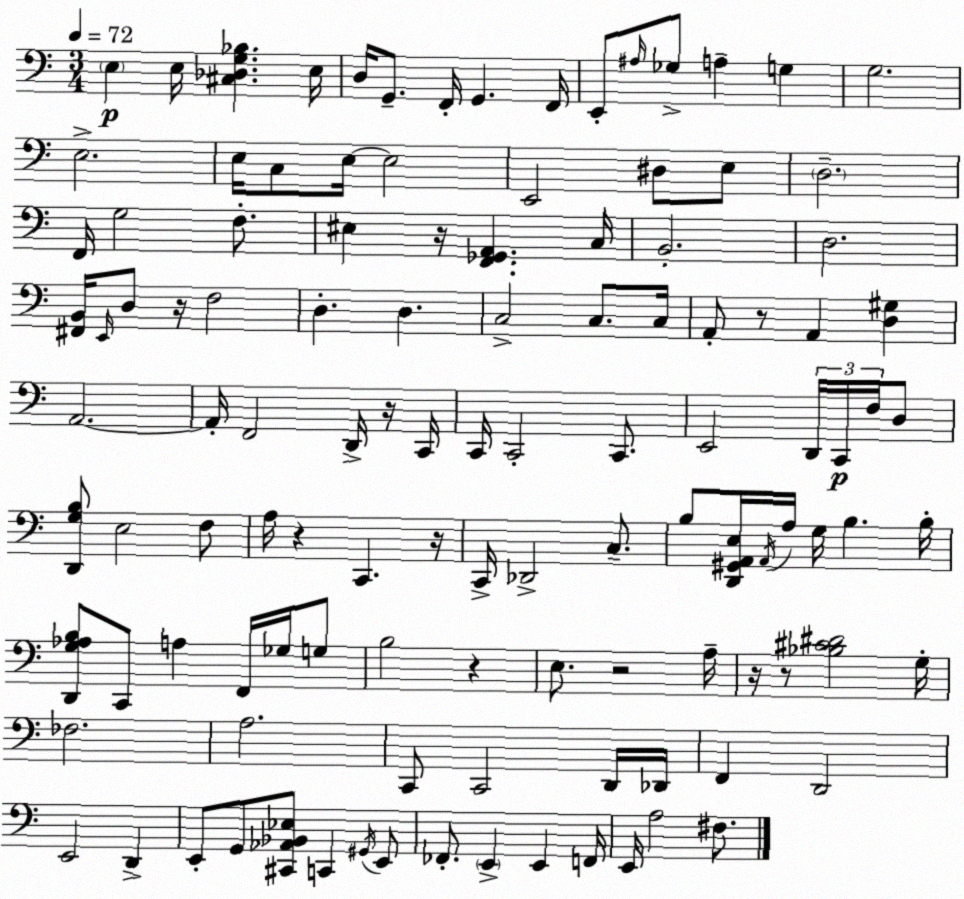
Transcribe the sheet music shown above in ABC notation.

X:1
T:
M:3/4
L:1/8
Q:1/4=72
K:C clef=bass
!p!E,2 E,/2 [^C,_D,G,_B,]3 E,/2 | D,/2 !tenuto!G,,3/2 .F,,/2 G,,3 F,,/2 | .E,, {^A,/2} !accent!_G, !tenuto!=A,2 =G,2 | G,6 |
!accent!E,6 | E,/2 C, E,/2- E,4 | E,,4 ^D, E, | !tenuto!D,6 |
F,,/2 G,4 .F,3/2 | ^E,2 z/2 [F,,_G,,A,,]3 C,/2 | .B,,6 | D,6 |
[^F,,B,,]/2 {E,,/2} D, z/2 =F,4 | .D,3 D,3 | !accent!C,4 C,3/2 C,/2 | .A,, z A,,2 [D,^G,]2 |
A,,6- | .A,,/2 F,,4 !accent!D,,/2 z/2 C,,/2 | C,,/2 .C,,4 C,,3/2 | E,,4 (3D,,/2 !p!C,,/2 F,/2 D, |
[D,,G,B,] E,4 F, | A,/2 z2 C,,3 z/2 | !accent!C,,/2 !accent!_D,,4 !tenuto!C,3/2 | B, [D,,^G,,A,,E,]/2 {/A,,/2} A,/2 =G,/2 B,3 .B,/2 |
[D,,G,_A,B,] C,, =A,2 F,,/2 _G,/2 =G, | B,4 z2 | E,3/2 z4 !tenuto!A,/2 | z/2 z [_B,^C^D]4 .G,/2 |
_F,6 | A,6 | C,, C,,4 D,,/2 _D,,/2 | F,,2 D,,4 |
E,,4 !accent!D,,2 | .E,, G,, [^C,,_A,,_B,,_E,] =C,,2 {/^G,,/2} =E,, | ._F,,3/2 !accent!E,,2 E,,2 =F,,/2 | E,,/2 A,4 ^F,3/2 |]